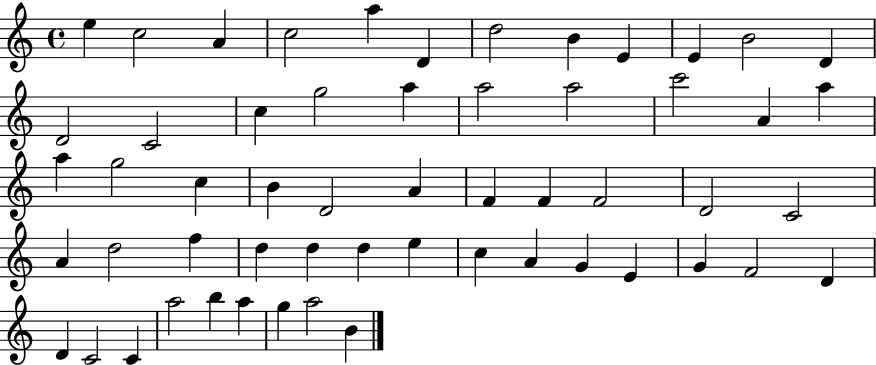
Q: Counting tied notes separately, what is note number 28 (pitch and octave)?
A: A4